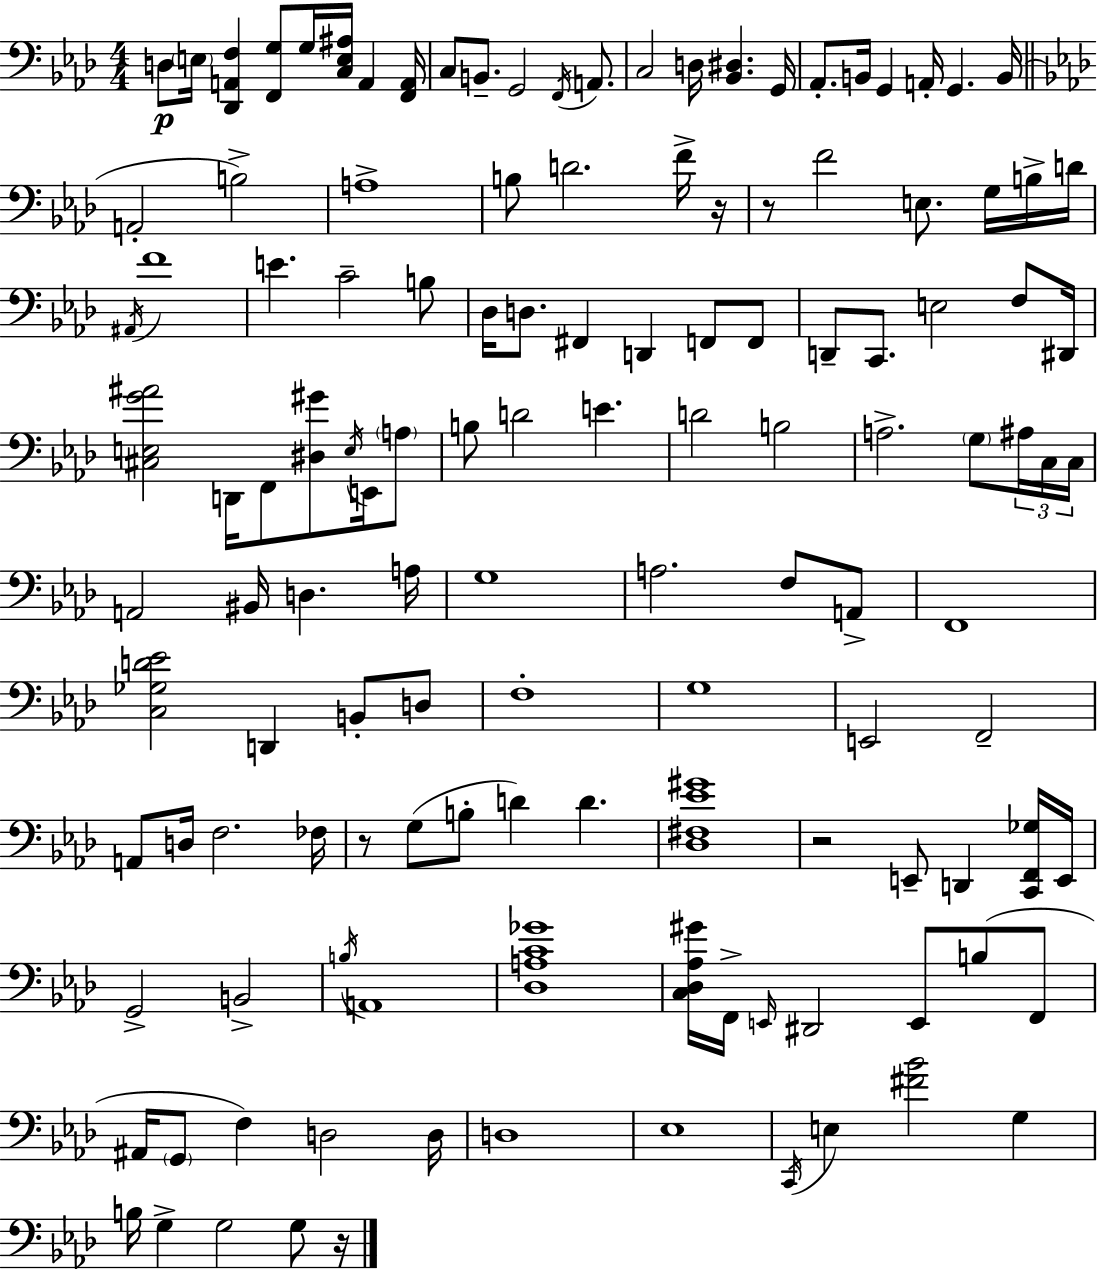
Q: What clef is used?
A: bass